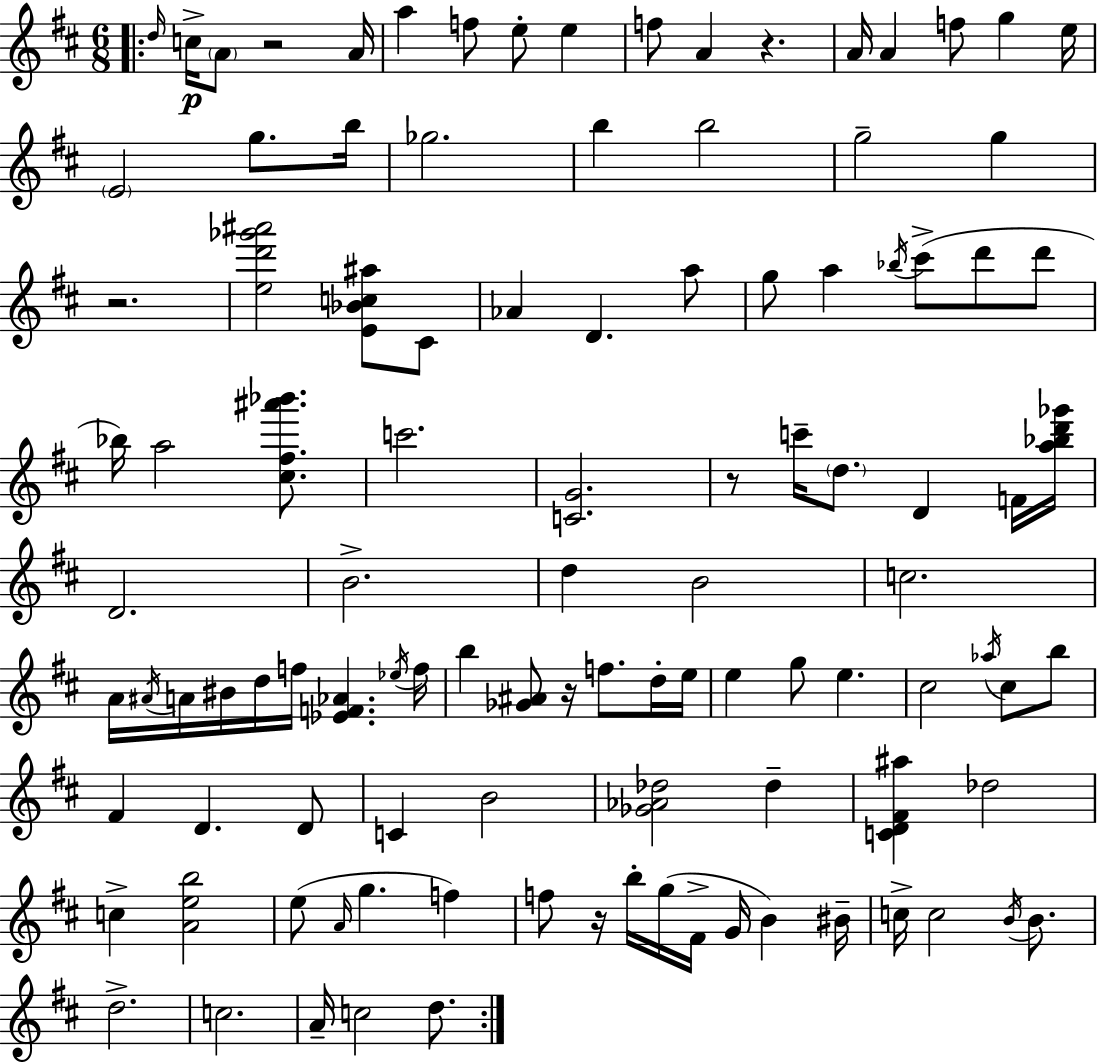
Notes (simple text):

{D5/s} C5/s A4/e R/h A4/s A5/q F5/e E5/e E5/q F5/e A4/q R/q. A4/s A4/q F5/e G5/q E5/s E4/h G5/e. B5/s Gb5/h. B5/q B5/h G5/h G5/q R/h. [E5,D6,Gb6,A#6]/h [E4,Bb4,C5,A#5]/e C#4/e Ab4/q D4/q. A5/e G5/e A5/q {Bb5/s} C#6/e D6/e D6/e Bb5/s A5/h [C#5,F#5,A#6,Bb6]/e. C6/h. [C4,G4]/h. R/e C6/s D5/e. D4/q F4/s [A5,Bb5,D6,Gb6]/s D4/h. B4/h. D5/q B4/h C5/h. A4/s {A#4/s} A4/s B#4/s D5/s F5/s [Eb4,F4,Ab4]/q. {Eb5/s} F5/s B5/q [Gb4,A#4]/e R/s F5/e. D5/s E5/s E5/q G5/e E5/q. C#5/h {Ab5/s} C#5/e B5/e F#4/q D4/q. D4/e C4/q B4/h [Gb4,Ab4,Db5]/h Db5/q [C4,D4,F#4,A#5]/q Db5/h C5/q [A4,E5,B5]/h E5/e {A4/s} G5/q. F5/q F5/e R/s B5/s G5/s F#4/s G4/s B4/q B#4/s C5/s C5/h {B4/s} B4/e. D5/h. C5/h. A4/s C5/h D5/e.